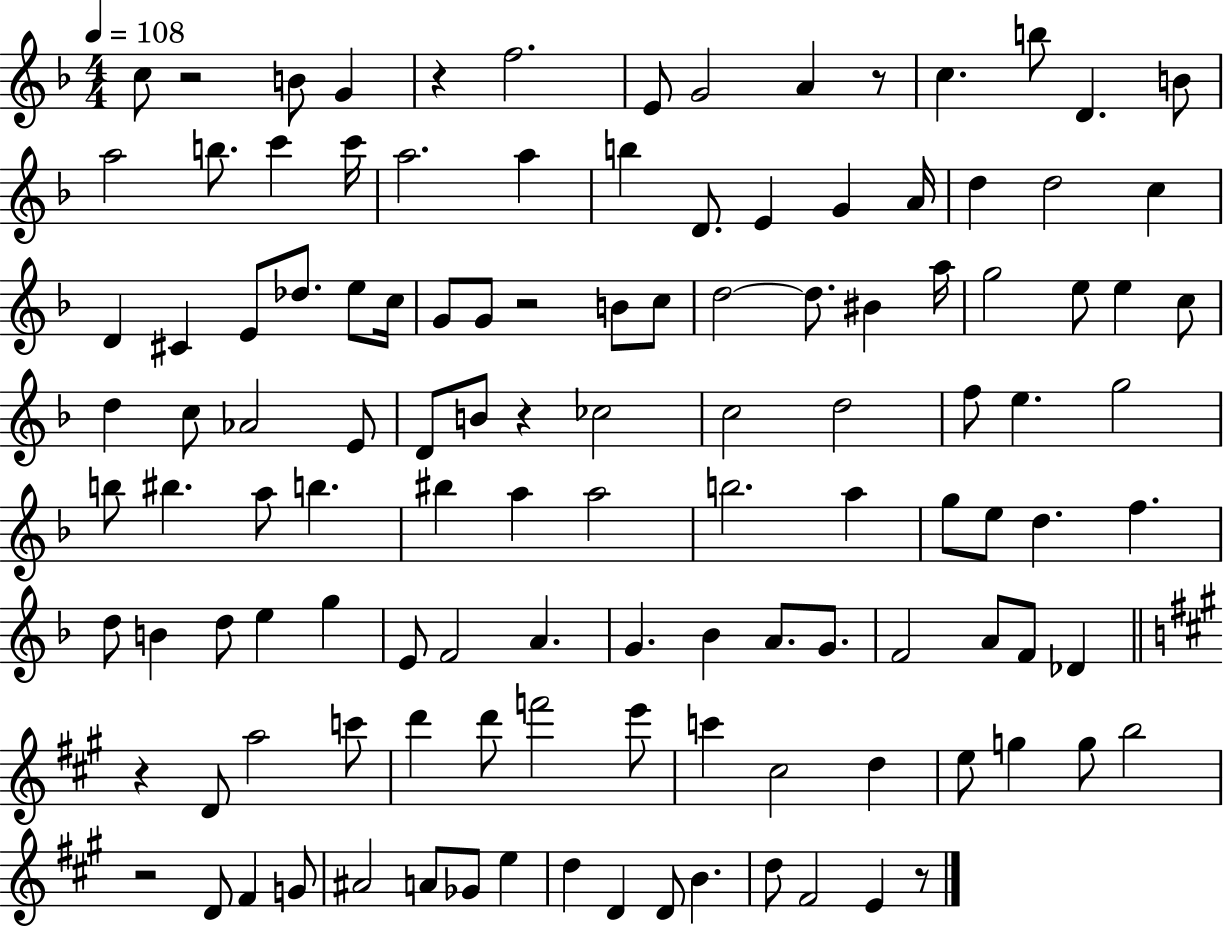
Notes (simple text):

C5/e R/h B4/e G4/q R/q F5/h. E4/e G4/h A4/q R/e C5/q. B5/e D4/q. B4/e A5/h B5/e. C6/q C6/s A5/h. A5/q B5/q D4/e. E4/q G4/q A4/s D5/q D5/h C5/q D4/q C#4/q E4/e Db5/e. E5/e C5/s G4/e G4/e R/h B4/e C5/e D5/h D5/e. B#4/q A5/s G5/h E5/e E5/q C5/e D5/q C5/e Ab4/h E4/e D4/e B4/e R/q Cb5/h C5/h D5/h F5/e E5/q. G5/h B5/e B#5/q. A5/e B5/q. B#5/q A5/q A5/h B5/h. A5/q G5/e E5/e D5/q. F5/q. D5/e B4/q D5/e E5/q G5/q E4/e F4/h A4/q. G4/q. Bb4/q A4/e. G4/e. F4/h A4/e F4/e Db4/q R/q D4/e A5/h C6/e D6/q D6/e F6/h E6/e C6/q C#5/h D5/q E5/e G5/q G5/e B5/h R/h D4/e F#4/q G4/e A#4/h A4/e Gb4/e E5/q D5/q D4/q D4/e B4/q. D5/e F#4/h E4/q R/e